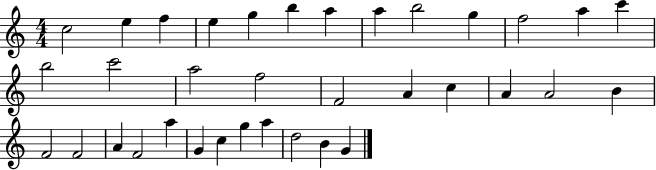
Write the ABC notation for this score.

X:1
T:
M:4/4
L:1/8
K:C
c4 e2 f2 | e2 g2 b2 a2 | a2 b4 g2 | f4 a2 c'2 |
b4 c'4 | a4 f4 | F4 A2 c2 | A2 A4 B2 |
F4 F4 | A2 F4 a2 | G2 c2 g2 a2 | d4 B2 G2 |]